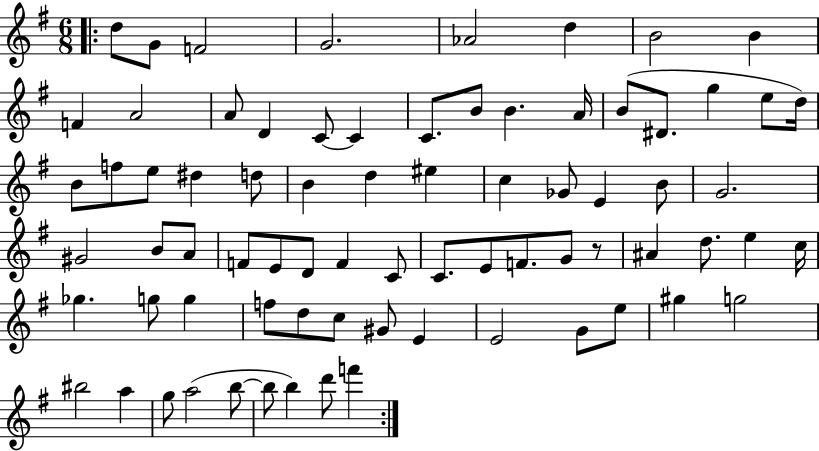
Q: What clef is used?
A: treble